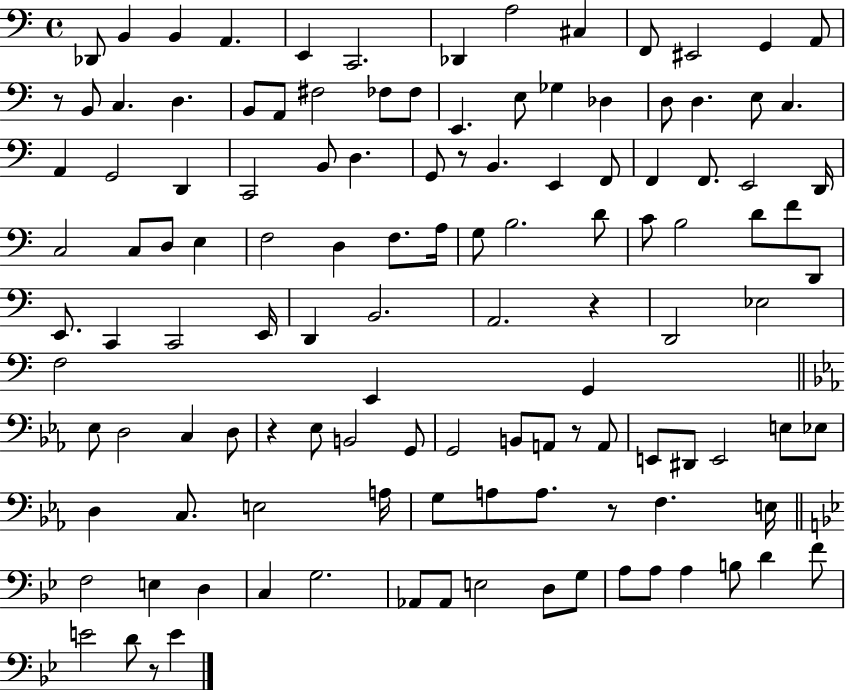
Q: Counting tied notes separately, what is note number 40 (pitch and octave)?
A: F2